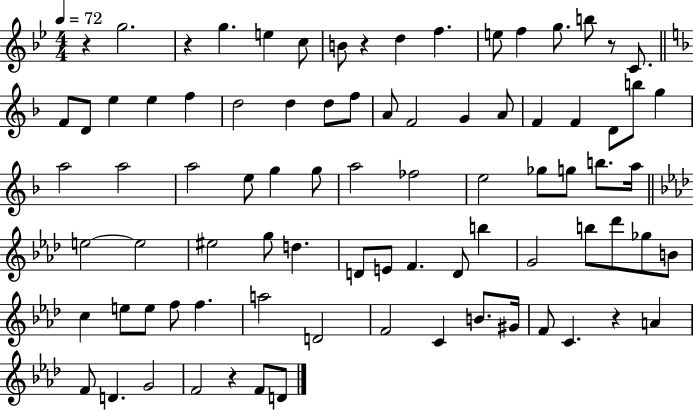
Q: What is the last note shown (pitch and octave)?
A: D4